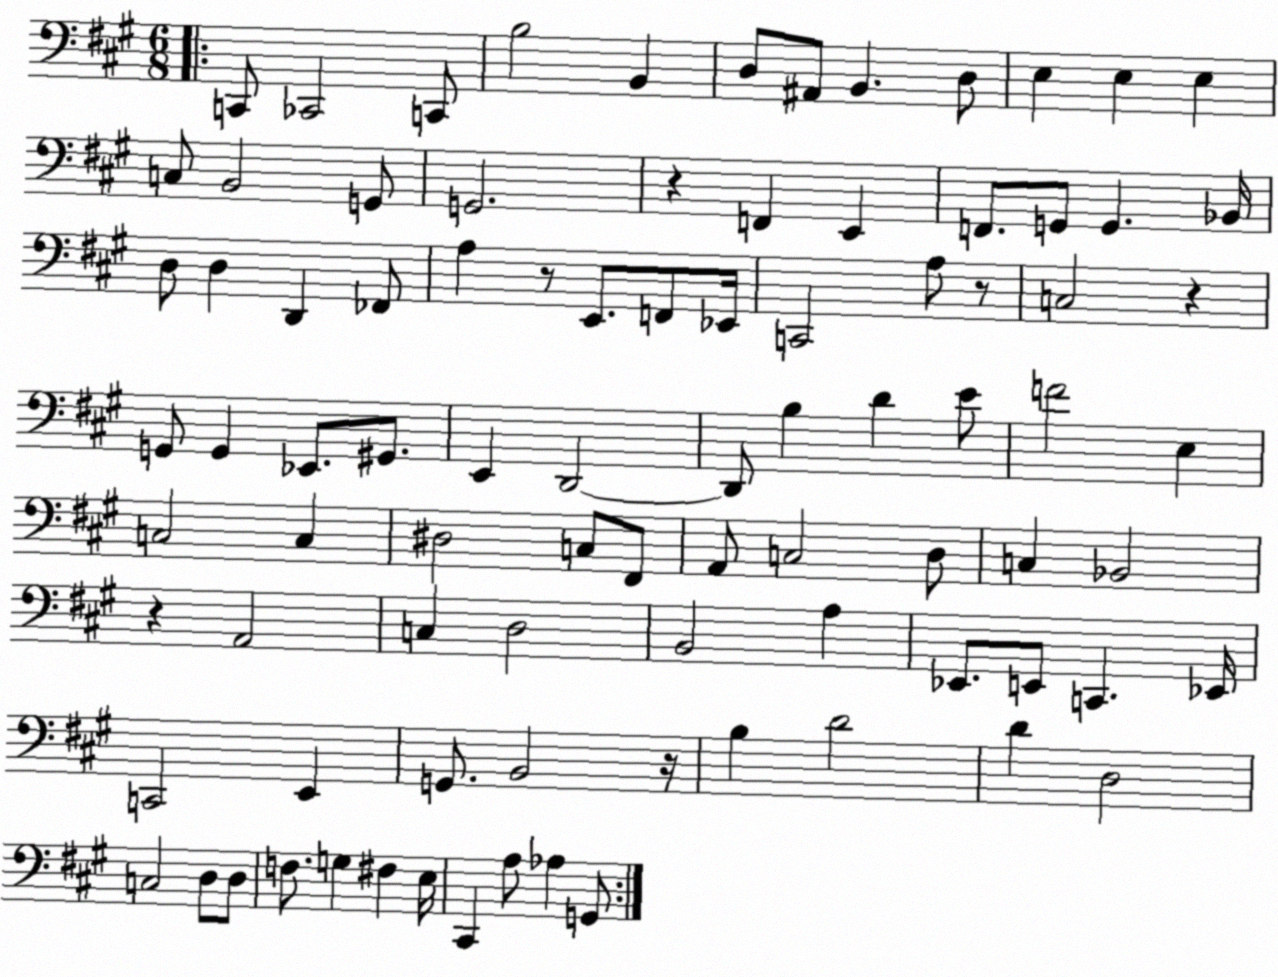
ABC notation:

X:1
T:
M:6/8
L:1/8
K:A clef=bass
|: =C,, _C,,4 =C,, | B,4 B,,2 | D, ^A,, B,,3 D, | E,2 E,2 E,2 |
=C, B,,4 =G,, | =G,,6 | z2 =F,,2 E,,2 | =F,,3/2 =G,, =G,,3 _B,,/2 |
D, D,2 D,,2 _F,, | A,2 z E,,3/2 =F,, _E,,/2 | =C,,4 A, z | =C,4 z2 |
=G,, =G,,2 _E,,3/2 ^G,,3/2 | E,,2 D,,4- | D,, B,2 D2 E | =F4 E,2 |
=C,4 =C,2 | ^D,4 =C, F,, | A,, =C,4 D, | =C,2 _B,,4 |
z2 A,,4 | =C,2 D,4 | B,,4 A,2 | _E,,3/2 =E,, =C,,3 _E,,/2 |
=C,,4 E,,2 | =G,,3/2 B,,4 z/2 | B,2 D4 | D2 D,4 |
=C,4 D, D, | =F,3/2 =G,2 ^F,2 E,/2 | C,,2 A, _A,2 =G,, :|